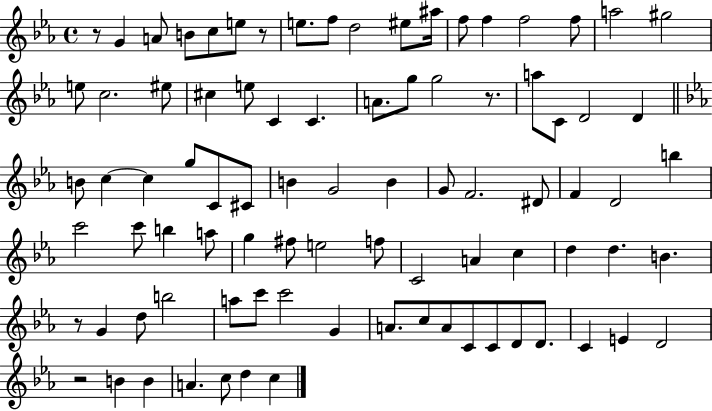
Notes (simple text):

R/e G4/q A4/e B4/e C5/e E5/e R/e E5/e. F5/e D5/h E#5/e A#5/s F5/e F5/q F5/h F5/e A5/h G#5/h E5/e C5/h. E#5/e C#5/q E5/e C4/q C4/q. A4/e. G5/e G5/h R/e. A5/e C4/e D4/h D4/q B4/e C5/q C5/q G5/e C4/e C#4/e B4/q G4/h B4/q G4/e F4/h. D#4/e F4/q D4/h B5/q C6/h C6/e B5/q A5/e G5/q F#5/e E5/h F5/e C4/h A4/q C5/q D5/q D5/q. B4/q. R/e G4/q D5/e B5/h A5/e C6/e C6/h G4/q A4/e. C5/e A4/e C4/e C4/e D4/e D4/e. C4/q E4/q D4/h R/h B4/q B4/q A4/q. C5/e D5/q C5/q